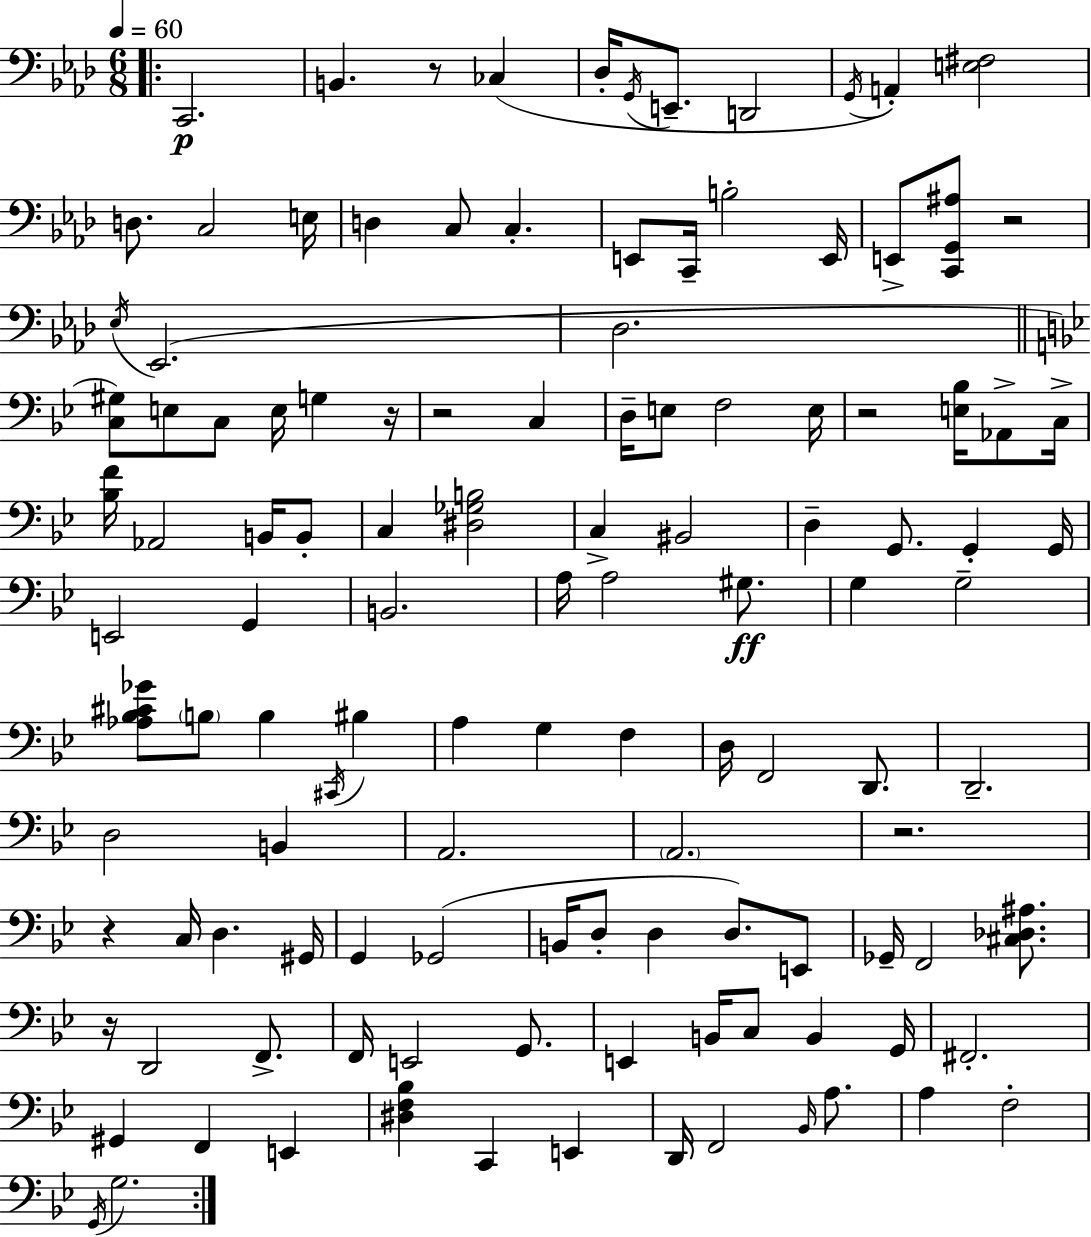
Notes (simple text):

C2/h. B2/q. R/e Cb3/q Db3/s {G2/s} E2/e. D2/h {G2/s} A2/q [E3,F#3]/h D3/e. C3/h E3/s D3/q C3/e C3/q. E2/e C2/s B3/h E2/s E2/e [C2,G2,A#3]/e R/h {Eb3/s} Eb2/h. Db3/h. [C3,G#3]/e E3/e C3/e E3/s G3/q R/s R/h C3/q D3/s E3/e F3/h E3/s R/h [E3,Bb3]/s Ab2/e C3/s [Bb3,F4]/s Ab2/h B2/s B2/e C3/q [D#3,Gb3,B3]/h C3/q B#2/h D3/q G2/e. G2/q G2/s E2/h G2/q B2/h. A3/s A3/h G#3/e. G3/q G3/h [Ab3,Bb3,C#4,Gb4]/e B3/e B3/q {C#2/s} B#3/q A3/q G3/q F3/q D3/s F2/h D2/e. D2/h. D3/h B2/q A2/h. A2/h. R/h. R/q C3/s D3/q. G#2/s G2/q Gb2/h B2/s D3/e D3/q D3/e. E2/e Gb2/s F2/h [C#3,Db3,A#3]/e. R/s D2/h F2/e. F2/s E2/h G2/e. E2/q B2/s C3/e B2/q G2/s F#2/h. G#2/q F2/q E2/q [D#3,F3,Bb3]/q C2/q E2/q D2/s F2/h {Bb2/s} A3/e. A3/q F3/h {G2/s} G3/h.